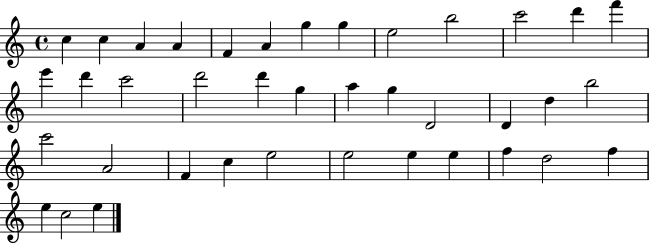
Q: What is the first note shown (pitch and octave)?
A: C5